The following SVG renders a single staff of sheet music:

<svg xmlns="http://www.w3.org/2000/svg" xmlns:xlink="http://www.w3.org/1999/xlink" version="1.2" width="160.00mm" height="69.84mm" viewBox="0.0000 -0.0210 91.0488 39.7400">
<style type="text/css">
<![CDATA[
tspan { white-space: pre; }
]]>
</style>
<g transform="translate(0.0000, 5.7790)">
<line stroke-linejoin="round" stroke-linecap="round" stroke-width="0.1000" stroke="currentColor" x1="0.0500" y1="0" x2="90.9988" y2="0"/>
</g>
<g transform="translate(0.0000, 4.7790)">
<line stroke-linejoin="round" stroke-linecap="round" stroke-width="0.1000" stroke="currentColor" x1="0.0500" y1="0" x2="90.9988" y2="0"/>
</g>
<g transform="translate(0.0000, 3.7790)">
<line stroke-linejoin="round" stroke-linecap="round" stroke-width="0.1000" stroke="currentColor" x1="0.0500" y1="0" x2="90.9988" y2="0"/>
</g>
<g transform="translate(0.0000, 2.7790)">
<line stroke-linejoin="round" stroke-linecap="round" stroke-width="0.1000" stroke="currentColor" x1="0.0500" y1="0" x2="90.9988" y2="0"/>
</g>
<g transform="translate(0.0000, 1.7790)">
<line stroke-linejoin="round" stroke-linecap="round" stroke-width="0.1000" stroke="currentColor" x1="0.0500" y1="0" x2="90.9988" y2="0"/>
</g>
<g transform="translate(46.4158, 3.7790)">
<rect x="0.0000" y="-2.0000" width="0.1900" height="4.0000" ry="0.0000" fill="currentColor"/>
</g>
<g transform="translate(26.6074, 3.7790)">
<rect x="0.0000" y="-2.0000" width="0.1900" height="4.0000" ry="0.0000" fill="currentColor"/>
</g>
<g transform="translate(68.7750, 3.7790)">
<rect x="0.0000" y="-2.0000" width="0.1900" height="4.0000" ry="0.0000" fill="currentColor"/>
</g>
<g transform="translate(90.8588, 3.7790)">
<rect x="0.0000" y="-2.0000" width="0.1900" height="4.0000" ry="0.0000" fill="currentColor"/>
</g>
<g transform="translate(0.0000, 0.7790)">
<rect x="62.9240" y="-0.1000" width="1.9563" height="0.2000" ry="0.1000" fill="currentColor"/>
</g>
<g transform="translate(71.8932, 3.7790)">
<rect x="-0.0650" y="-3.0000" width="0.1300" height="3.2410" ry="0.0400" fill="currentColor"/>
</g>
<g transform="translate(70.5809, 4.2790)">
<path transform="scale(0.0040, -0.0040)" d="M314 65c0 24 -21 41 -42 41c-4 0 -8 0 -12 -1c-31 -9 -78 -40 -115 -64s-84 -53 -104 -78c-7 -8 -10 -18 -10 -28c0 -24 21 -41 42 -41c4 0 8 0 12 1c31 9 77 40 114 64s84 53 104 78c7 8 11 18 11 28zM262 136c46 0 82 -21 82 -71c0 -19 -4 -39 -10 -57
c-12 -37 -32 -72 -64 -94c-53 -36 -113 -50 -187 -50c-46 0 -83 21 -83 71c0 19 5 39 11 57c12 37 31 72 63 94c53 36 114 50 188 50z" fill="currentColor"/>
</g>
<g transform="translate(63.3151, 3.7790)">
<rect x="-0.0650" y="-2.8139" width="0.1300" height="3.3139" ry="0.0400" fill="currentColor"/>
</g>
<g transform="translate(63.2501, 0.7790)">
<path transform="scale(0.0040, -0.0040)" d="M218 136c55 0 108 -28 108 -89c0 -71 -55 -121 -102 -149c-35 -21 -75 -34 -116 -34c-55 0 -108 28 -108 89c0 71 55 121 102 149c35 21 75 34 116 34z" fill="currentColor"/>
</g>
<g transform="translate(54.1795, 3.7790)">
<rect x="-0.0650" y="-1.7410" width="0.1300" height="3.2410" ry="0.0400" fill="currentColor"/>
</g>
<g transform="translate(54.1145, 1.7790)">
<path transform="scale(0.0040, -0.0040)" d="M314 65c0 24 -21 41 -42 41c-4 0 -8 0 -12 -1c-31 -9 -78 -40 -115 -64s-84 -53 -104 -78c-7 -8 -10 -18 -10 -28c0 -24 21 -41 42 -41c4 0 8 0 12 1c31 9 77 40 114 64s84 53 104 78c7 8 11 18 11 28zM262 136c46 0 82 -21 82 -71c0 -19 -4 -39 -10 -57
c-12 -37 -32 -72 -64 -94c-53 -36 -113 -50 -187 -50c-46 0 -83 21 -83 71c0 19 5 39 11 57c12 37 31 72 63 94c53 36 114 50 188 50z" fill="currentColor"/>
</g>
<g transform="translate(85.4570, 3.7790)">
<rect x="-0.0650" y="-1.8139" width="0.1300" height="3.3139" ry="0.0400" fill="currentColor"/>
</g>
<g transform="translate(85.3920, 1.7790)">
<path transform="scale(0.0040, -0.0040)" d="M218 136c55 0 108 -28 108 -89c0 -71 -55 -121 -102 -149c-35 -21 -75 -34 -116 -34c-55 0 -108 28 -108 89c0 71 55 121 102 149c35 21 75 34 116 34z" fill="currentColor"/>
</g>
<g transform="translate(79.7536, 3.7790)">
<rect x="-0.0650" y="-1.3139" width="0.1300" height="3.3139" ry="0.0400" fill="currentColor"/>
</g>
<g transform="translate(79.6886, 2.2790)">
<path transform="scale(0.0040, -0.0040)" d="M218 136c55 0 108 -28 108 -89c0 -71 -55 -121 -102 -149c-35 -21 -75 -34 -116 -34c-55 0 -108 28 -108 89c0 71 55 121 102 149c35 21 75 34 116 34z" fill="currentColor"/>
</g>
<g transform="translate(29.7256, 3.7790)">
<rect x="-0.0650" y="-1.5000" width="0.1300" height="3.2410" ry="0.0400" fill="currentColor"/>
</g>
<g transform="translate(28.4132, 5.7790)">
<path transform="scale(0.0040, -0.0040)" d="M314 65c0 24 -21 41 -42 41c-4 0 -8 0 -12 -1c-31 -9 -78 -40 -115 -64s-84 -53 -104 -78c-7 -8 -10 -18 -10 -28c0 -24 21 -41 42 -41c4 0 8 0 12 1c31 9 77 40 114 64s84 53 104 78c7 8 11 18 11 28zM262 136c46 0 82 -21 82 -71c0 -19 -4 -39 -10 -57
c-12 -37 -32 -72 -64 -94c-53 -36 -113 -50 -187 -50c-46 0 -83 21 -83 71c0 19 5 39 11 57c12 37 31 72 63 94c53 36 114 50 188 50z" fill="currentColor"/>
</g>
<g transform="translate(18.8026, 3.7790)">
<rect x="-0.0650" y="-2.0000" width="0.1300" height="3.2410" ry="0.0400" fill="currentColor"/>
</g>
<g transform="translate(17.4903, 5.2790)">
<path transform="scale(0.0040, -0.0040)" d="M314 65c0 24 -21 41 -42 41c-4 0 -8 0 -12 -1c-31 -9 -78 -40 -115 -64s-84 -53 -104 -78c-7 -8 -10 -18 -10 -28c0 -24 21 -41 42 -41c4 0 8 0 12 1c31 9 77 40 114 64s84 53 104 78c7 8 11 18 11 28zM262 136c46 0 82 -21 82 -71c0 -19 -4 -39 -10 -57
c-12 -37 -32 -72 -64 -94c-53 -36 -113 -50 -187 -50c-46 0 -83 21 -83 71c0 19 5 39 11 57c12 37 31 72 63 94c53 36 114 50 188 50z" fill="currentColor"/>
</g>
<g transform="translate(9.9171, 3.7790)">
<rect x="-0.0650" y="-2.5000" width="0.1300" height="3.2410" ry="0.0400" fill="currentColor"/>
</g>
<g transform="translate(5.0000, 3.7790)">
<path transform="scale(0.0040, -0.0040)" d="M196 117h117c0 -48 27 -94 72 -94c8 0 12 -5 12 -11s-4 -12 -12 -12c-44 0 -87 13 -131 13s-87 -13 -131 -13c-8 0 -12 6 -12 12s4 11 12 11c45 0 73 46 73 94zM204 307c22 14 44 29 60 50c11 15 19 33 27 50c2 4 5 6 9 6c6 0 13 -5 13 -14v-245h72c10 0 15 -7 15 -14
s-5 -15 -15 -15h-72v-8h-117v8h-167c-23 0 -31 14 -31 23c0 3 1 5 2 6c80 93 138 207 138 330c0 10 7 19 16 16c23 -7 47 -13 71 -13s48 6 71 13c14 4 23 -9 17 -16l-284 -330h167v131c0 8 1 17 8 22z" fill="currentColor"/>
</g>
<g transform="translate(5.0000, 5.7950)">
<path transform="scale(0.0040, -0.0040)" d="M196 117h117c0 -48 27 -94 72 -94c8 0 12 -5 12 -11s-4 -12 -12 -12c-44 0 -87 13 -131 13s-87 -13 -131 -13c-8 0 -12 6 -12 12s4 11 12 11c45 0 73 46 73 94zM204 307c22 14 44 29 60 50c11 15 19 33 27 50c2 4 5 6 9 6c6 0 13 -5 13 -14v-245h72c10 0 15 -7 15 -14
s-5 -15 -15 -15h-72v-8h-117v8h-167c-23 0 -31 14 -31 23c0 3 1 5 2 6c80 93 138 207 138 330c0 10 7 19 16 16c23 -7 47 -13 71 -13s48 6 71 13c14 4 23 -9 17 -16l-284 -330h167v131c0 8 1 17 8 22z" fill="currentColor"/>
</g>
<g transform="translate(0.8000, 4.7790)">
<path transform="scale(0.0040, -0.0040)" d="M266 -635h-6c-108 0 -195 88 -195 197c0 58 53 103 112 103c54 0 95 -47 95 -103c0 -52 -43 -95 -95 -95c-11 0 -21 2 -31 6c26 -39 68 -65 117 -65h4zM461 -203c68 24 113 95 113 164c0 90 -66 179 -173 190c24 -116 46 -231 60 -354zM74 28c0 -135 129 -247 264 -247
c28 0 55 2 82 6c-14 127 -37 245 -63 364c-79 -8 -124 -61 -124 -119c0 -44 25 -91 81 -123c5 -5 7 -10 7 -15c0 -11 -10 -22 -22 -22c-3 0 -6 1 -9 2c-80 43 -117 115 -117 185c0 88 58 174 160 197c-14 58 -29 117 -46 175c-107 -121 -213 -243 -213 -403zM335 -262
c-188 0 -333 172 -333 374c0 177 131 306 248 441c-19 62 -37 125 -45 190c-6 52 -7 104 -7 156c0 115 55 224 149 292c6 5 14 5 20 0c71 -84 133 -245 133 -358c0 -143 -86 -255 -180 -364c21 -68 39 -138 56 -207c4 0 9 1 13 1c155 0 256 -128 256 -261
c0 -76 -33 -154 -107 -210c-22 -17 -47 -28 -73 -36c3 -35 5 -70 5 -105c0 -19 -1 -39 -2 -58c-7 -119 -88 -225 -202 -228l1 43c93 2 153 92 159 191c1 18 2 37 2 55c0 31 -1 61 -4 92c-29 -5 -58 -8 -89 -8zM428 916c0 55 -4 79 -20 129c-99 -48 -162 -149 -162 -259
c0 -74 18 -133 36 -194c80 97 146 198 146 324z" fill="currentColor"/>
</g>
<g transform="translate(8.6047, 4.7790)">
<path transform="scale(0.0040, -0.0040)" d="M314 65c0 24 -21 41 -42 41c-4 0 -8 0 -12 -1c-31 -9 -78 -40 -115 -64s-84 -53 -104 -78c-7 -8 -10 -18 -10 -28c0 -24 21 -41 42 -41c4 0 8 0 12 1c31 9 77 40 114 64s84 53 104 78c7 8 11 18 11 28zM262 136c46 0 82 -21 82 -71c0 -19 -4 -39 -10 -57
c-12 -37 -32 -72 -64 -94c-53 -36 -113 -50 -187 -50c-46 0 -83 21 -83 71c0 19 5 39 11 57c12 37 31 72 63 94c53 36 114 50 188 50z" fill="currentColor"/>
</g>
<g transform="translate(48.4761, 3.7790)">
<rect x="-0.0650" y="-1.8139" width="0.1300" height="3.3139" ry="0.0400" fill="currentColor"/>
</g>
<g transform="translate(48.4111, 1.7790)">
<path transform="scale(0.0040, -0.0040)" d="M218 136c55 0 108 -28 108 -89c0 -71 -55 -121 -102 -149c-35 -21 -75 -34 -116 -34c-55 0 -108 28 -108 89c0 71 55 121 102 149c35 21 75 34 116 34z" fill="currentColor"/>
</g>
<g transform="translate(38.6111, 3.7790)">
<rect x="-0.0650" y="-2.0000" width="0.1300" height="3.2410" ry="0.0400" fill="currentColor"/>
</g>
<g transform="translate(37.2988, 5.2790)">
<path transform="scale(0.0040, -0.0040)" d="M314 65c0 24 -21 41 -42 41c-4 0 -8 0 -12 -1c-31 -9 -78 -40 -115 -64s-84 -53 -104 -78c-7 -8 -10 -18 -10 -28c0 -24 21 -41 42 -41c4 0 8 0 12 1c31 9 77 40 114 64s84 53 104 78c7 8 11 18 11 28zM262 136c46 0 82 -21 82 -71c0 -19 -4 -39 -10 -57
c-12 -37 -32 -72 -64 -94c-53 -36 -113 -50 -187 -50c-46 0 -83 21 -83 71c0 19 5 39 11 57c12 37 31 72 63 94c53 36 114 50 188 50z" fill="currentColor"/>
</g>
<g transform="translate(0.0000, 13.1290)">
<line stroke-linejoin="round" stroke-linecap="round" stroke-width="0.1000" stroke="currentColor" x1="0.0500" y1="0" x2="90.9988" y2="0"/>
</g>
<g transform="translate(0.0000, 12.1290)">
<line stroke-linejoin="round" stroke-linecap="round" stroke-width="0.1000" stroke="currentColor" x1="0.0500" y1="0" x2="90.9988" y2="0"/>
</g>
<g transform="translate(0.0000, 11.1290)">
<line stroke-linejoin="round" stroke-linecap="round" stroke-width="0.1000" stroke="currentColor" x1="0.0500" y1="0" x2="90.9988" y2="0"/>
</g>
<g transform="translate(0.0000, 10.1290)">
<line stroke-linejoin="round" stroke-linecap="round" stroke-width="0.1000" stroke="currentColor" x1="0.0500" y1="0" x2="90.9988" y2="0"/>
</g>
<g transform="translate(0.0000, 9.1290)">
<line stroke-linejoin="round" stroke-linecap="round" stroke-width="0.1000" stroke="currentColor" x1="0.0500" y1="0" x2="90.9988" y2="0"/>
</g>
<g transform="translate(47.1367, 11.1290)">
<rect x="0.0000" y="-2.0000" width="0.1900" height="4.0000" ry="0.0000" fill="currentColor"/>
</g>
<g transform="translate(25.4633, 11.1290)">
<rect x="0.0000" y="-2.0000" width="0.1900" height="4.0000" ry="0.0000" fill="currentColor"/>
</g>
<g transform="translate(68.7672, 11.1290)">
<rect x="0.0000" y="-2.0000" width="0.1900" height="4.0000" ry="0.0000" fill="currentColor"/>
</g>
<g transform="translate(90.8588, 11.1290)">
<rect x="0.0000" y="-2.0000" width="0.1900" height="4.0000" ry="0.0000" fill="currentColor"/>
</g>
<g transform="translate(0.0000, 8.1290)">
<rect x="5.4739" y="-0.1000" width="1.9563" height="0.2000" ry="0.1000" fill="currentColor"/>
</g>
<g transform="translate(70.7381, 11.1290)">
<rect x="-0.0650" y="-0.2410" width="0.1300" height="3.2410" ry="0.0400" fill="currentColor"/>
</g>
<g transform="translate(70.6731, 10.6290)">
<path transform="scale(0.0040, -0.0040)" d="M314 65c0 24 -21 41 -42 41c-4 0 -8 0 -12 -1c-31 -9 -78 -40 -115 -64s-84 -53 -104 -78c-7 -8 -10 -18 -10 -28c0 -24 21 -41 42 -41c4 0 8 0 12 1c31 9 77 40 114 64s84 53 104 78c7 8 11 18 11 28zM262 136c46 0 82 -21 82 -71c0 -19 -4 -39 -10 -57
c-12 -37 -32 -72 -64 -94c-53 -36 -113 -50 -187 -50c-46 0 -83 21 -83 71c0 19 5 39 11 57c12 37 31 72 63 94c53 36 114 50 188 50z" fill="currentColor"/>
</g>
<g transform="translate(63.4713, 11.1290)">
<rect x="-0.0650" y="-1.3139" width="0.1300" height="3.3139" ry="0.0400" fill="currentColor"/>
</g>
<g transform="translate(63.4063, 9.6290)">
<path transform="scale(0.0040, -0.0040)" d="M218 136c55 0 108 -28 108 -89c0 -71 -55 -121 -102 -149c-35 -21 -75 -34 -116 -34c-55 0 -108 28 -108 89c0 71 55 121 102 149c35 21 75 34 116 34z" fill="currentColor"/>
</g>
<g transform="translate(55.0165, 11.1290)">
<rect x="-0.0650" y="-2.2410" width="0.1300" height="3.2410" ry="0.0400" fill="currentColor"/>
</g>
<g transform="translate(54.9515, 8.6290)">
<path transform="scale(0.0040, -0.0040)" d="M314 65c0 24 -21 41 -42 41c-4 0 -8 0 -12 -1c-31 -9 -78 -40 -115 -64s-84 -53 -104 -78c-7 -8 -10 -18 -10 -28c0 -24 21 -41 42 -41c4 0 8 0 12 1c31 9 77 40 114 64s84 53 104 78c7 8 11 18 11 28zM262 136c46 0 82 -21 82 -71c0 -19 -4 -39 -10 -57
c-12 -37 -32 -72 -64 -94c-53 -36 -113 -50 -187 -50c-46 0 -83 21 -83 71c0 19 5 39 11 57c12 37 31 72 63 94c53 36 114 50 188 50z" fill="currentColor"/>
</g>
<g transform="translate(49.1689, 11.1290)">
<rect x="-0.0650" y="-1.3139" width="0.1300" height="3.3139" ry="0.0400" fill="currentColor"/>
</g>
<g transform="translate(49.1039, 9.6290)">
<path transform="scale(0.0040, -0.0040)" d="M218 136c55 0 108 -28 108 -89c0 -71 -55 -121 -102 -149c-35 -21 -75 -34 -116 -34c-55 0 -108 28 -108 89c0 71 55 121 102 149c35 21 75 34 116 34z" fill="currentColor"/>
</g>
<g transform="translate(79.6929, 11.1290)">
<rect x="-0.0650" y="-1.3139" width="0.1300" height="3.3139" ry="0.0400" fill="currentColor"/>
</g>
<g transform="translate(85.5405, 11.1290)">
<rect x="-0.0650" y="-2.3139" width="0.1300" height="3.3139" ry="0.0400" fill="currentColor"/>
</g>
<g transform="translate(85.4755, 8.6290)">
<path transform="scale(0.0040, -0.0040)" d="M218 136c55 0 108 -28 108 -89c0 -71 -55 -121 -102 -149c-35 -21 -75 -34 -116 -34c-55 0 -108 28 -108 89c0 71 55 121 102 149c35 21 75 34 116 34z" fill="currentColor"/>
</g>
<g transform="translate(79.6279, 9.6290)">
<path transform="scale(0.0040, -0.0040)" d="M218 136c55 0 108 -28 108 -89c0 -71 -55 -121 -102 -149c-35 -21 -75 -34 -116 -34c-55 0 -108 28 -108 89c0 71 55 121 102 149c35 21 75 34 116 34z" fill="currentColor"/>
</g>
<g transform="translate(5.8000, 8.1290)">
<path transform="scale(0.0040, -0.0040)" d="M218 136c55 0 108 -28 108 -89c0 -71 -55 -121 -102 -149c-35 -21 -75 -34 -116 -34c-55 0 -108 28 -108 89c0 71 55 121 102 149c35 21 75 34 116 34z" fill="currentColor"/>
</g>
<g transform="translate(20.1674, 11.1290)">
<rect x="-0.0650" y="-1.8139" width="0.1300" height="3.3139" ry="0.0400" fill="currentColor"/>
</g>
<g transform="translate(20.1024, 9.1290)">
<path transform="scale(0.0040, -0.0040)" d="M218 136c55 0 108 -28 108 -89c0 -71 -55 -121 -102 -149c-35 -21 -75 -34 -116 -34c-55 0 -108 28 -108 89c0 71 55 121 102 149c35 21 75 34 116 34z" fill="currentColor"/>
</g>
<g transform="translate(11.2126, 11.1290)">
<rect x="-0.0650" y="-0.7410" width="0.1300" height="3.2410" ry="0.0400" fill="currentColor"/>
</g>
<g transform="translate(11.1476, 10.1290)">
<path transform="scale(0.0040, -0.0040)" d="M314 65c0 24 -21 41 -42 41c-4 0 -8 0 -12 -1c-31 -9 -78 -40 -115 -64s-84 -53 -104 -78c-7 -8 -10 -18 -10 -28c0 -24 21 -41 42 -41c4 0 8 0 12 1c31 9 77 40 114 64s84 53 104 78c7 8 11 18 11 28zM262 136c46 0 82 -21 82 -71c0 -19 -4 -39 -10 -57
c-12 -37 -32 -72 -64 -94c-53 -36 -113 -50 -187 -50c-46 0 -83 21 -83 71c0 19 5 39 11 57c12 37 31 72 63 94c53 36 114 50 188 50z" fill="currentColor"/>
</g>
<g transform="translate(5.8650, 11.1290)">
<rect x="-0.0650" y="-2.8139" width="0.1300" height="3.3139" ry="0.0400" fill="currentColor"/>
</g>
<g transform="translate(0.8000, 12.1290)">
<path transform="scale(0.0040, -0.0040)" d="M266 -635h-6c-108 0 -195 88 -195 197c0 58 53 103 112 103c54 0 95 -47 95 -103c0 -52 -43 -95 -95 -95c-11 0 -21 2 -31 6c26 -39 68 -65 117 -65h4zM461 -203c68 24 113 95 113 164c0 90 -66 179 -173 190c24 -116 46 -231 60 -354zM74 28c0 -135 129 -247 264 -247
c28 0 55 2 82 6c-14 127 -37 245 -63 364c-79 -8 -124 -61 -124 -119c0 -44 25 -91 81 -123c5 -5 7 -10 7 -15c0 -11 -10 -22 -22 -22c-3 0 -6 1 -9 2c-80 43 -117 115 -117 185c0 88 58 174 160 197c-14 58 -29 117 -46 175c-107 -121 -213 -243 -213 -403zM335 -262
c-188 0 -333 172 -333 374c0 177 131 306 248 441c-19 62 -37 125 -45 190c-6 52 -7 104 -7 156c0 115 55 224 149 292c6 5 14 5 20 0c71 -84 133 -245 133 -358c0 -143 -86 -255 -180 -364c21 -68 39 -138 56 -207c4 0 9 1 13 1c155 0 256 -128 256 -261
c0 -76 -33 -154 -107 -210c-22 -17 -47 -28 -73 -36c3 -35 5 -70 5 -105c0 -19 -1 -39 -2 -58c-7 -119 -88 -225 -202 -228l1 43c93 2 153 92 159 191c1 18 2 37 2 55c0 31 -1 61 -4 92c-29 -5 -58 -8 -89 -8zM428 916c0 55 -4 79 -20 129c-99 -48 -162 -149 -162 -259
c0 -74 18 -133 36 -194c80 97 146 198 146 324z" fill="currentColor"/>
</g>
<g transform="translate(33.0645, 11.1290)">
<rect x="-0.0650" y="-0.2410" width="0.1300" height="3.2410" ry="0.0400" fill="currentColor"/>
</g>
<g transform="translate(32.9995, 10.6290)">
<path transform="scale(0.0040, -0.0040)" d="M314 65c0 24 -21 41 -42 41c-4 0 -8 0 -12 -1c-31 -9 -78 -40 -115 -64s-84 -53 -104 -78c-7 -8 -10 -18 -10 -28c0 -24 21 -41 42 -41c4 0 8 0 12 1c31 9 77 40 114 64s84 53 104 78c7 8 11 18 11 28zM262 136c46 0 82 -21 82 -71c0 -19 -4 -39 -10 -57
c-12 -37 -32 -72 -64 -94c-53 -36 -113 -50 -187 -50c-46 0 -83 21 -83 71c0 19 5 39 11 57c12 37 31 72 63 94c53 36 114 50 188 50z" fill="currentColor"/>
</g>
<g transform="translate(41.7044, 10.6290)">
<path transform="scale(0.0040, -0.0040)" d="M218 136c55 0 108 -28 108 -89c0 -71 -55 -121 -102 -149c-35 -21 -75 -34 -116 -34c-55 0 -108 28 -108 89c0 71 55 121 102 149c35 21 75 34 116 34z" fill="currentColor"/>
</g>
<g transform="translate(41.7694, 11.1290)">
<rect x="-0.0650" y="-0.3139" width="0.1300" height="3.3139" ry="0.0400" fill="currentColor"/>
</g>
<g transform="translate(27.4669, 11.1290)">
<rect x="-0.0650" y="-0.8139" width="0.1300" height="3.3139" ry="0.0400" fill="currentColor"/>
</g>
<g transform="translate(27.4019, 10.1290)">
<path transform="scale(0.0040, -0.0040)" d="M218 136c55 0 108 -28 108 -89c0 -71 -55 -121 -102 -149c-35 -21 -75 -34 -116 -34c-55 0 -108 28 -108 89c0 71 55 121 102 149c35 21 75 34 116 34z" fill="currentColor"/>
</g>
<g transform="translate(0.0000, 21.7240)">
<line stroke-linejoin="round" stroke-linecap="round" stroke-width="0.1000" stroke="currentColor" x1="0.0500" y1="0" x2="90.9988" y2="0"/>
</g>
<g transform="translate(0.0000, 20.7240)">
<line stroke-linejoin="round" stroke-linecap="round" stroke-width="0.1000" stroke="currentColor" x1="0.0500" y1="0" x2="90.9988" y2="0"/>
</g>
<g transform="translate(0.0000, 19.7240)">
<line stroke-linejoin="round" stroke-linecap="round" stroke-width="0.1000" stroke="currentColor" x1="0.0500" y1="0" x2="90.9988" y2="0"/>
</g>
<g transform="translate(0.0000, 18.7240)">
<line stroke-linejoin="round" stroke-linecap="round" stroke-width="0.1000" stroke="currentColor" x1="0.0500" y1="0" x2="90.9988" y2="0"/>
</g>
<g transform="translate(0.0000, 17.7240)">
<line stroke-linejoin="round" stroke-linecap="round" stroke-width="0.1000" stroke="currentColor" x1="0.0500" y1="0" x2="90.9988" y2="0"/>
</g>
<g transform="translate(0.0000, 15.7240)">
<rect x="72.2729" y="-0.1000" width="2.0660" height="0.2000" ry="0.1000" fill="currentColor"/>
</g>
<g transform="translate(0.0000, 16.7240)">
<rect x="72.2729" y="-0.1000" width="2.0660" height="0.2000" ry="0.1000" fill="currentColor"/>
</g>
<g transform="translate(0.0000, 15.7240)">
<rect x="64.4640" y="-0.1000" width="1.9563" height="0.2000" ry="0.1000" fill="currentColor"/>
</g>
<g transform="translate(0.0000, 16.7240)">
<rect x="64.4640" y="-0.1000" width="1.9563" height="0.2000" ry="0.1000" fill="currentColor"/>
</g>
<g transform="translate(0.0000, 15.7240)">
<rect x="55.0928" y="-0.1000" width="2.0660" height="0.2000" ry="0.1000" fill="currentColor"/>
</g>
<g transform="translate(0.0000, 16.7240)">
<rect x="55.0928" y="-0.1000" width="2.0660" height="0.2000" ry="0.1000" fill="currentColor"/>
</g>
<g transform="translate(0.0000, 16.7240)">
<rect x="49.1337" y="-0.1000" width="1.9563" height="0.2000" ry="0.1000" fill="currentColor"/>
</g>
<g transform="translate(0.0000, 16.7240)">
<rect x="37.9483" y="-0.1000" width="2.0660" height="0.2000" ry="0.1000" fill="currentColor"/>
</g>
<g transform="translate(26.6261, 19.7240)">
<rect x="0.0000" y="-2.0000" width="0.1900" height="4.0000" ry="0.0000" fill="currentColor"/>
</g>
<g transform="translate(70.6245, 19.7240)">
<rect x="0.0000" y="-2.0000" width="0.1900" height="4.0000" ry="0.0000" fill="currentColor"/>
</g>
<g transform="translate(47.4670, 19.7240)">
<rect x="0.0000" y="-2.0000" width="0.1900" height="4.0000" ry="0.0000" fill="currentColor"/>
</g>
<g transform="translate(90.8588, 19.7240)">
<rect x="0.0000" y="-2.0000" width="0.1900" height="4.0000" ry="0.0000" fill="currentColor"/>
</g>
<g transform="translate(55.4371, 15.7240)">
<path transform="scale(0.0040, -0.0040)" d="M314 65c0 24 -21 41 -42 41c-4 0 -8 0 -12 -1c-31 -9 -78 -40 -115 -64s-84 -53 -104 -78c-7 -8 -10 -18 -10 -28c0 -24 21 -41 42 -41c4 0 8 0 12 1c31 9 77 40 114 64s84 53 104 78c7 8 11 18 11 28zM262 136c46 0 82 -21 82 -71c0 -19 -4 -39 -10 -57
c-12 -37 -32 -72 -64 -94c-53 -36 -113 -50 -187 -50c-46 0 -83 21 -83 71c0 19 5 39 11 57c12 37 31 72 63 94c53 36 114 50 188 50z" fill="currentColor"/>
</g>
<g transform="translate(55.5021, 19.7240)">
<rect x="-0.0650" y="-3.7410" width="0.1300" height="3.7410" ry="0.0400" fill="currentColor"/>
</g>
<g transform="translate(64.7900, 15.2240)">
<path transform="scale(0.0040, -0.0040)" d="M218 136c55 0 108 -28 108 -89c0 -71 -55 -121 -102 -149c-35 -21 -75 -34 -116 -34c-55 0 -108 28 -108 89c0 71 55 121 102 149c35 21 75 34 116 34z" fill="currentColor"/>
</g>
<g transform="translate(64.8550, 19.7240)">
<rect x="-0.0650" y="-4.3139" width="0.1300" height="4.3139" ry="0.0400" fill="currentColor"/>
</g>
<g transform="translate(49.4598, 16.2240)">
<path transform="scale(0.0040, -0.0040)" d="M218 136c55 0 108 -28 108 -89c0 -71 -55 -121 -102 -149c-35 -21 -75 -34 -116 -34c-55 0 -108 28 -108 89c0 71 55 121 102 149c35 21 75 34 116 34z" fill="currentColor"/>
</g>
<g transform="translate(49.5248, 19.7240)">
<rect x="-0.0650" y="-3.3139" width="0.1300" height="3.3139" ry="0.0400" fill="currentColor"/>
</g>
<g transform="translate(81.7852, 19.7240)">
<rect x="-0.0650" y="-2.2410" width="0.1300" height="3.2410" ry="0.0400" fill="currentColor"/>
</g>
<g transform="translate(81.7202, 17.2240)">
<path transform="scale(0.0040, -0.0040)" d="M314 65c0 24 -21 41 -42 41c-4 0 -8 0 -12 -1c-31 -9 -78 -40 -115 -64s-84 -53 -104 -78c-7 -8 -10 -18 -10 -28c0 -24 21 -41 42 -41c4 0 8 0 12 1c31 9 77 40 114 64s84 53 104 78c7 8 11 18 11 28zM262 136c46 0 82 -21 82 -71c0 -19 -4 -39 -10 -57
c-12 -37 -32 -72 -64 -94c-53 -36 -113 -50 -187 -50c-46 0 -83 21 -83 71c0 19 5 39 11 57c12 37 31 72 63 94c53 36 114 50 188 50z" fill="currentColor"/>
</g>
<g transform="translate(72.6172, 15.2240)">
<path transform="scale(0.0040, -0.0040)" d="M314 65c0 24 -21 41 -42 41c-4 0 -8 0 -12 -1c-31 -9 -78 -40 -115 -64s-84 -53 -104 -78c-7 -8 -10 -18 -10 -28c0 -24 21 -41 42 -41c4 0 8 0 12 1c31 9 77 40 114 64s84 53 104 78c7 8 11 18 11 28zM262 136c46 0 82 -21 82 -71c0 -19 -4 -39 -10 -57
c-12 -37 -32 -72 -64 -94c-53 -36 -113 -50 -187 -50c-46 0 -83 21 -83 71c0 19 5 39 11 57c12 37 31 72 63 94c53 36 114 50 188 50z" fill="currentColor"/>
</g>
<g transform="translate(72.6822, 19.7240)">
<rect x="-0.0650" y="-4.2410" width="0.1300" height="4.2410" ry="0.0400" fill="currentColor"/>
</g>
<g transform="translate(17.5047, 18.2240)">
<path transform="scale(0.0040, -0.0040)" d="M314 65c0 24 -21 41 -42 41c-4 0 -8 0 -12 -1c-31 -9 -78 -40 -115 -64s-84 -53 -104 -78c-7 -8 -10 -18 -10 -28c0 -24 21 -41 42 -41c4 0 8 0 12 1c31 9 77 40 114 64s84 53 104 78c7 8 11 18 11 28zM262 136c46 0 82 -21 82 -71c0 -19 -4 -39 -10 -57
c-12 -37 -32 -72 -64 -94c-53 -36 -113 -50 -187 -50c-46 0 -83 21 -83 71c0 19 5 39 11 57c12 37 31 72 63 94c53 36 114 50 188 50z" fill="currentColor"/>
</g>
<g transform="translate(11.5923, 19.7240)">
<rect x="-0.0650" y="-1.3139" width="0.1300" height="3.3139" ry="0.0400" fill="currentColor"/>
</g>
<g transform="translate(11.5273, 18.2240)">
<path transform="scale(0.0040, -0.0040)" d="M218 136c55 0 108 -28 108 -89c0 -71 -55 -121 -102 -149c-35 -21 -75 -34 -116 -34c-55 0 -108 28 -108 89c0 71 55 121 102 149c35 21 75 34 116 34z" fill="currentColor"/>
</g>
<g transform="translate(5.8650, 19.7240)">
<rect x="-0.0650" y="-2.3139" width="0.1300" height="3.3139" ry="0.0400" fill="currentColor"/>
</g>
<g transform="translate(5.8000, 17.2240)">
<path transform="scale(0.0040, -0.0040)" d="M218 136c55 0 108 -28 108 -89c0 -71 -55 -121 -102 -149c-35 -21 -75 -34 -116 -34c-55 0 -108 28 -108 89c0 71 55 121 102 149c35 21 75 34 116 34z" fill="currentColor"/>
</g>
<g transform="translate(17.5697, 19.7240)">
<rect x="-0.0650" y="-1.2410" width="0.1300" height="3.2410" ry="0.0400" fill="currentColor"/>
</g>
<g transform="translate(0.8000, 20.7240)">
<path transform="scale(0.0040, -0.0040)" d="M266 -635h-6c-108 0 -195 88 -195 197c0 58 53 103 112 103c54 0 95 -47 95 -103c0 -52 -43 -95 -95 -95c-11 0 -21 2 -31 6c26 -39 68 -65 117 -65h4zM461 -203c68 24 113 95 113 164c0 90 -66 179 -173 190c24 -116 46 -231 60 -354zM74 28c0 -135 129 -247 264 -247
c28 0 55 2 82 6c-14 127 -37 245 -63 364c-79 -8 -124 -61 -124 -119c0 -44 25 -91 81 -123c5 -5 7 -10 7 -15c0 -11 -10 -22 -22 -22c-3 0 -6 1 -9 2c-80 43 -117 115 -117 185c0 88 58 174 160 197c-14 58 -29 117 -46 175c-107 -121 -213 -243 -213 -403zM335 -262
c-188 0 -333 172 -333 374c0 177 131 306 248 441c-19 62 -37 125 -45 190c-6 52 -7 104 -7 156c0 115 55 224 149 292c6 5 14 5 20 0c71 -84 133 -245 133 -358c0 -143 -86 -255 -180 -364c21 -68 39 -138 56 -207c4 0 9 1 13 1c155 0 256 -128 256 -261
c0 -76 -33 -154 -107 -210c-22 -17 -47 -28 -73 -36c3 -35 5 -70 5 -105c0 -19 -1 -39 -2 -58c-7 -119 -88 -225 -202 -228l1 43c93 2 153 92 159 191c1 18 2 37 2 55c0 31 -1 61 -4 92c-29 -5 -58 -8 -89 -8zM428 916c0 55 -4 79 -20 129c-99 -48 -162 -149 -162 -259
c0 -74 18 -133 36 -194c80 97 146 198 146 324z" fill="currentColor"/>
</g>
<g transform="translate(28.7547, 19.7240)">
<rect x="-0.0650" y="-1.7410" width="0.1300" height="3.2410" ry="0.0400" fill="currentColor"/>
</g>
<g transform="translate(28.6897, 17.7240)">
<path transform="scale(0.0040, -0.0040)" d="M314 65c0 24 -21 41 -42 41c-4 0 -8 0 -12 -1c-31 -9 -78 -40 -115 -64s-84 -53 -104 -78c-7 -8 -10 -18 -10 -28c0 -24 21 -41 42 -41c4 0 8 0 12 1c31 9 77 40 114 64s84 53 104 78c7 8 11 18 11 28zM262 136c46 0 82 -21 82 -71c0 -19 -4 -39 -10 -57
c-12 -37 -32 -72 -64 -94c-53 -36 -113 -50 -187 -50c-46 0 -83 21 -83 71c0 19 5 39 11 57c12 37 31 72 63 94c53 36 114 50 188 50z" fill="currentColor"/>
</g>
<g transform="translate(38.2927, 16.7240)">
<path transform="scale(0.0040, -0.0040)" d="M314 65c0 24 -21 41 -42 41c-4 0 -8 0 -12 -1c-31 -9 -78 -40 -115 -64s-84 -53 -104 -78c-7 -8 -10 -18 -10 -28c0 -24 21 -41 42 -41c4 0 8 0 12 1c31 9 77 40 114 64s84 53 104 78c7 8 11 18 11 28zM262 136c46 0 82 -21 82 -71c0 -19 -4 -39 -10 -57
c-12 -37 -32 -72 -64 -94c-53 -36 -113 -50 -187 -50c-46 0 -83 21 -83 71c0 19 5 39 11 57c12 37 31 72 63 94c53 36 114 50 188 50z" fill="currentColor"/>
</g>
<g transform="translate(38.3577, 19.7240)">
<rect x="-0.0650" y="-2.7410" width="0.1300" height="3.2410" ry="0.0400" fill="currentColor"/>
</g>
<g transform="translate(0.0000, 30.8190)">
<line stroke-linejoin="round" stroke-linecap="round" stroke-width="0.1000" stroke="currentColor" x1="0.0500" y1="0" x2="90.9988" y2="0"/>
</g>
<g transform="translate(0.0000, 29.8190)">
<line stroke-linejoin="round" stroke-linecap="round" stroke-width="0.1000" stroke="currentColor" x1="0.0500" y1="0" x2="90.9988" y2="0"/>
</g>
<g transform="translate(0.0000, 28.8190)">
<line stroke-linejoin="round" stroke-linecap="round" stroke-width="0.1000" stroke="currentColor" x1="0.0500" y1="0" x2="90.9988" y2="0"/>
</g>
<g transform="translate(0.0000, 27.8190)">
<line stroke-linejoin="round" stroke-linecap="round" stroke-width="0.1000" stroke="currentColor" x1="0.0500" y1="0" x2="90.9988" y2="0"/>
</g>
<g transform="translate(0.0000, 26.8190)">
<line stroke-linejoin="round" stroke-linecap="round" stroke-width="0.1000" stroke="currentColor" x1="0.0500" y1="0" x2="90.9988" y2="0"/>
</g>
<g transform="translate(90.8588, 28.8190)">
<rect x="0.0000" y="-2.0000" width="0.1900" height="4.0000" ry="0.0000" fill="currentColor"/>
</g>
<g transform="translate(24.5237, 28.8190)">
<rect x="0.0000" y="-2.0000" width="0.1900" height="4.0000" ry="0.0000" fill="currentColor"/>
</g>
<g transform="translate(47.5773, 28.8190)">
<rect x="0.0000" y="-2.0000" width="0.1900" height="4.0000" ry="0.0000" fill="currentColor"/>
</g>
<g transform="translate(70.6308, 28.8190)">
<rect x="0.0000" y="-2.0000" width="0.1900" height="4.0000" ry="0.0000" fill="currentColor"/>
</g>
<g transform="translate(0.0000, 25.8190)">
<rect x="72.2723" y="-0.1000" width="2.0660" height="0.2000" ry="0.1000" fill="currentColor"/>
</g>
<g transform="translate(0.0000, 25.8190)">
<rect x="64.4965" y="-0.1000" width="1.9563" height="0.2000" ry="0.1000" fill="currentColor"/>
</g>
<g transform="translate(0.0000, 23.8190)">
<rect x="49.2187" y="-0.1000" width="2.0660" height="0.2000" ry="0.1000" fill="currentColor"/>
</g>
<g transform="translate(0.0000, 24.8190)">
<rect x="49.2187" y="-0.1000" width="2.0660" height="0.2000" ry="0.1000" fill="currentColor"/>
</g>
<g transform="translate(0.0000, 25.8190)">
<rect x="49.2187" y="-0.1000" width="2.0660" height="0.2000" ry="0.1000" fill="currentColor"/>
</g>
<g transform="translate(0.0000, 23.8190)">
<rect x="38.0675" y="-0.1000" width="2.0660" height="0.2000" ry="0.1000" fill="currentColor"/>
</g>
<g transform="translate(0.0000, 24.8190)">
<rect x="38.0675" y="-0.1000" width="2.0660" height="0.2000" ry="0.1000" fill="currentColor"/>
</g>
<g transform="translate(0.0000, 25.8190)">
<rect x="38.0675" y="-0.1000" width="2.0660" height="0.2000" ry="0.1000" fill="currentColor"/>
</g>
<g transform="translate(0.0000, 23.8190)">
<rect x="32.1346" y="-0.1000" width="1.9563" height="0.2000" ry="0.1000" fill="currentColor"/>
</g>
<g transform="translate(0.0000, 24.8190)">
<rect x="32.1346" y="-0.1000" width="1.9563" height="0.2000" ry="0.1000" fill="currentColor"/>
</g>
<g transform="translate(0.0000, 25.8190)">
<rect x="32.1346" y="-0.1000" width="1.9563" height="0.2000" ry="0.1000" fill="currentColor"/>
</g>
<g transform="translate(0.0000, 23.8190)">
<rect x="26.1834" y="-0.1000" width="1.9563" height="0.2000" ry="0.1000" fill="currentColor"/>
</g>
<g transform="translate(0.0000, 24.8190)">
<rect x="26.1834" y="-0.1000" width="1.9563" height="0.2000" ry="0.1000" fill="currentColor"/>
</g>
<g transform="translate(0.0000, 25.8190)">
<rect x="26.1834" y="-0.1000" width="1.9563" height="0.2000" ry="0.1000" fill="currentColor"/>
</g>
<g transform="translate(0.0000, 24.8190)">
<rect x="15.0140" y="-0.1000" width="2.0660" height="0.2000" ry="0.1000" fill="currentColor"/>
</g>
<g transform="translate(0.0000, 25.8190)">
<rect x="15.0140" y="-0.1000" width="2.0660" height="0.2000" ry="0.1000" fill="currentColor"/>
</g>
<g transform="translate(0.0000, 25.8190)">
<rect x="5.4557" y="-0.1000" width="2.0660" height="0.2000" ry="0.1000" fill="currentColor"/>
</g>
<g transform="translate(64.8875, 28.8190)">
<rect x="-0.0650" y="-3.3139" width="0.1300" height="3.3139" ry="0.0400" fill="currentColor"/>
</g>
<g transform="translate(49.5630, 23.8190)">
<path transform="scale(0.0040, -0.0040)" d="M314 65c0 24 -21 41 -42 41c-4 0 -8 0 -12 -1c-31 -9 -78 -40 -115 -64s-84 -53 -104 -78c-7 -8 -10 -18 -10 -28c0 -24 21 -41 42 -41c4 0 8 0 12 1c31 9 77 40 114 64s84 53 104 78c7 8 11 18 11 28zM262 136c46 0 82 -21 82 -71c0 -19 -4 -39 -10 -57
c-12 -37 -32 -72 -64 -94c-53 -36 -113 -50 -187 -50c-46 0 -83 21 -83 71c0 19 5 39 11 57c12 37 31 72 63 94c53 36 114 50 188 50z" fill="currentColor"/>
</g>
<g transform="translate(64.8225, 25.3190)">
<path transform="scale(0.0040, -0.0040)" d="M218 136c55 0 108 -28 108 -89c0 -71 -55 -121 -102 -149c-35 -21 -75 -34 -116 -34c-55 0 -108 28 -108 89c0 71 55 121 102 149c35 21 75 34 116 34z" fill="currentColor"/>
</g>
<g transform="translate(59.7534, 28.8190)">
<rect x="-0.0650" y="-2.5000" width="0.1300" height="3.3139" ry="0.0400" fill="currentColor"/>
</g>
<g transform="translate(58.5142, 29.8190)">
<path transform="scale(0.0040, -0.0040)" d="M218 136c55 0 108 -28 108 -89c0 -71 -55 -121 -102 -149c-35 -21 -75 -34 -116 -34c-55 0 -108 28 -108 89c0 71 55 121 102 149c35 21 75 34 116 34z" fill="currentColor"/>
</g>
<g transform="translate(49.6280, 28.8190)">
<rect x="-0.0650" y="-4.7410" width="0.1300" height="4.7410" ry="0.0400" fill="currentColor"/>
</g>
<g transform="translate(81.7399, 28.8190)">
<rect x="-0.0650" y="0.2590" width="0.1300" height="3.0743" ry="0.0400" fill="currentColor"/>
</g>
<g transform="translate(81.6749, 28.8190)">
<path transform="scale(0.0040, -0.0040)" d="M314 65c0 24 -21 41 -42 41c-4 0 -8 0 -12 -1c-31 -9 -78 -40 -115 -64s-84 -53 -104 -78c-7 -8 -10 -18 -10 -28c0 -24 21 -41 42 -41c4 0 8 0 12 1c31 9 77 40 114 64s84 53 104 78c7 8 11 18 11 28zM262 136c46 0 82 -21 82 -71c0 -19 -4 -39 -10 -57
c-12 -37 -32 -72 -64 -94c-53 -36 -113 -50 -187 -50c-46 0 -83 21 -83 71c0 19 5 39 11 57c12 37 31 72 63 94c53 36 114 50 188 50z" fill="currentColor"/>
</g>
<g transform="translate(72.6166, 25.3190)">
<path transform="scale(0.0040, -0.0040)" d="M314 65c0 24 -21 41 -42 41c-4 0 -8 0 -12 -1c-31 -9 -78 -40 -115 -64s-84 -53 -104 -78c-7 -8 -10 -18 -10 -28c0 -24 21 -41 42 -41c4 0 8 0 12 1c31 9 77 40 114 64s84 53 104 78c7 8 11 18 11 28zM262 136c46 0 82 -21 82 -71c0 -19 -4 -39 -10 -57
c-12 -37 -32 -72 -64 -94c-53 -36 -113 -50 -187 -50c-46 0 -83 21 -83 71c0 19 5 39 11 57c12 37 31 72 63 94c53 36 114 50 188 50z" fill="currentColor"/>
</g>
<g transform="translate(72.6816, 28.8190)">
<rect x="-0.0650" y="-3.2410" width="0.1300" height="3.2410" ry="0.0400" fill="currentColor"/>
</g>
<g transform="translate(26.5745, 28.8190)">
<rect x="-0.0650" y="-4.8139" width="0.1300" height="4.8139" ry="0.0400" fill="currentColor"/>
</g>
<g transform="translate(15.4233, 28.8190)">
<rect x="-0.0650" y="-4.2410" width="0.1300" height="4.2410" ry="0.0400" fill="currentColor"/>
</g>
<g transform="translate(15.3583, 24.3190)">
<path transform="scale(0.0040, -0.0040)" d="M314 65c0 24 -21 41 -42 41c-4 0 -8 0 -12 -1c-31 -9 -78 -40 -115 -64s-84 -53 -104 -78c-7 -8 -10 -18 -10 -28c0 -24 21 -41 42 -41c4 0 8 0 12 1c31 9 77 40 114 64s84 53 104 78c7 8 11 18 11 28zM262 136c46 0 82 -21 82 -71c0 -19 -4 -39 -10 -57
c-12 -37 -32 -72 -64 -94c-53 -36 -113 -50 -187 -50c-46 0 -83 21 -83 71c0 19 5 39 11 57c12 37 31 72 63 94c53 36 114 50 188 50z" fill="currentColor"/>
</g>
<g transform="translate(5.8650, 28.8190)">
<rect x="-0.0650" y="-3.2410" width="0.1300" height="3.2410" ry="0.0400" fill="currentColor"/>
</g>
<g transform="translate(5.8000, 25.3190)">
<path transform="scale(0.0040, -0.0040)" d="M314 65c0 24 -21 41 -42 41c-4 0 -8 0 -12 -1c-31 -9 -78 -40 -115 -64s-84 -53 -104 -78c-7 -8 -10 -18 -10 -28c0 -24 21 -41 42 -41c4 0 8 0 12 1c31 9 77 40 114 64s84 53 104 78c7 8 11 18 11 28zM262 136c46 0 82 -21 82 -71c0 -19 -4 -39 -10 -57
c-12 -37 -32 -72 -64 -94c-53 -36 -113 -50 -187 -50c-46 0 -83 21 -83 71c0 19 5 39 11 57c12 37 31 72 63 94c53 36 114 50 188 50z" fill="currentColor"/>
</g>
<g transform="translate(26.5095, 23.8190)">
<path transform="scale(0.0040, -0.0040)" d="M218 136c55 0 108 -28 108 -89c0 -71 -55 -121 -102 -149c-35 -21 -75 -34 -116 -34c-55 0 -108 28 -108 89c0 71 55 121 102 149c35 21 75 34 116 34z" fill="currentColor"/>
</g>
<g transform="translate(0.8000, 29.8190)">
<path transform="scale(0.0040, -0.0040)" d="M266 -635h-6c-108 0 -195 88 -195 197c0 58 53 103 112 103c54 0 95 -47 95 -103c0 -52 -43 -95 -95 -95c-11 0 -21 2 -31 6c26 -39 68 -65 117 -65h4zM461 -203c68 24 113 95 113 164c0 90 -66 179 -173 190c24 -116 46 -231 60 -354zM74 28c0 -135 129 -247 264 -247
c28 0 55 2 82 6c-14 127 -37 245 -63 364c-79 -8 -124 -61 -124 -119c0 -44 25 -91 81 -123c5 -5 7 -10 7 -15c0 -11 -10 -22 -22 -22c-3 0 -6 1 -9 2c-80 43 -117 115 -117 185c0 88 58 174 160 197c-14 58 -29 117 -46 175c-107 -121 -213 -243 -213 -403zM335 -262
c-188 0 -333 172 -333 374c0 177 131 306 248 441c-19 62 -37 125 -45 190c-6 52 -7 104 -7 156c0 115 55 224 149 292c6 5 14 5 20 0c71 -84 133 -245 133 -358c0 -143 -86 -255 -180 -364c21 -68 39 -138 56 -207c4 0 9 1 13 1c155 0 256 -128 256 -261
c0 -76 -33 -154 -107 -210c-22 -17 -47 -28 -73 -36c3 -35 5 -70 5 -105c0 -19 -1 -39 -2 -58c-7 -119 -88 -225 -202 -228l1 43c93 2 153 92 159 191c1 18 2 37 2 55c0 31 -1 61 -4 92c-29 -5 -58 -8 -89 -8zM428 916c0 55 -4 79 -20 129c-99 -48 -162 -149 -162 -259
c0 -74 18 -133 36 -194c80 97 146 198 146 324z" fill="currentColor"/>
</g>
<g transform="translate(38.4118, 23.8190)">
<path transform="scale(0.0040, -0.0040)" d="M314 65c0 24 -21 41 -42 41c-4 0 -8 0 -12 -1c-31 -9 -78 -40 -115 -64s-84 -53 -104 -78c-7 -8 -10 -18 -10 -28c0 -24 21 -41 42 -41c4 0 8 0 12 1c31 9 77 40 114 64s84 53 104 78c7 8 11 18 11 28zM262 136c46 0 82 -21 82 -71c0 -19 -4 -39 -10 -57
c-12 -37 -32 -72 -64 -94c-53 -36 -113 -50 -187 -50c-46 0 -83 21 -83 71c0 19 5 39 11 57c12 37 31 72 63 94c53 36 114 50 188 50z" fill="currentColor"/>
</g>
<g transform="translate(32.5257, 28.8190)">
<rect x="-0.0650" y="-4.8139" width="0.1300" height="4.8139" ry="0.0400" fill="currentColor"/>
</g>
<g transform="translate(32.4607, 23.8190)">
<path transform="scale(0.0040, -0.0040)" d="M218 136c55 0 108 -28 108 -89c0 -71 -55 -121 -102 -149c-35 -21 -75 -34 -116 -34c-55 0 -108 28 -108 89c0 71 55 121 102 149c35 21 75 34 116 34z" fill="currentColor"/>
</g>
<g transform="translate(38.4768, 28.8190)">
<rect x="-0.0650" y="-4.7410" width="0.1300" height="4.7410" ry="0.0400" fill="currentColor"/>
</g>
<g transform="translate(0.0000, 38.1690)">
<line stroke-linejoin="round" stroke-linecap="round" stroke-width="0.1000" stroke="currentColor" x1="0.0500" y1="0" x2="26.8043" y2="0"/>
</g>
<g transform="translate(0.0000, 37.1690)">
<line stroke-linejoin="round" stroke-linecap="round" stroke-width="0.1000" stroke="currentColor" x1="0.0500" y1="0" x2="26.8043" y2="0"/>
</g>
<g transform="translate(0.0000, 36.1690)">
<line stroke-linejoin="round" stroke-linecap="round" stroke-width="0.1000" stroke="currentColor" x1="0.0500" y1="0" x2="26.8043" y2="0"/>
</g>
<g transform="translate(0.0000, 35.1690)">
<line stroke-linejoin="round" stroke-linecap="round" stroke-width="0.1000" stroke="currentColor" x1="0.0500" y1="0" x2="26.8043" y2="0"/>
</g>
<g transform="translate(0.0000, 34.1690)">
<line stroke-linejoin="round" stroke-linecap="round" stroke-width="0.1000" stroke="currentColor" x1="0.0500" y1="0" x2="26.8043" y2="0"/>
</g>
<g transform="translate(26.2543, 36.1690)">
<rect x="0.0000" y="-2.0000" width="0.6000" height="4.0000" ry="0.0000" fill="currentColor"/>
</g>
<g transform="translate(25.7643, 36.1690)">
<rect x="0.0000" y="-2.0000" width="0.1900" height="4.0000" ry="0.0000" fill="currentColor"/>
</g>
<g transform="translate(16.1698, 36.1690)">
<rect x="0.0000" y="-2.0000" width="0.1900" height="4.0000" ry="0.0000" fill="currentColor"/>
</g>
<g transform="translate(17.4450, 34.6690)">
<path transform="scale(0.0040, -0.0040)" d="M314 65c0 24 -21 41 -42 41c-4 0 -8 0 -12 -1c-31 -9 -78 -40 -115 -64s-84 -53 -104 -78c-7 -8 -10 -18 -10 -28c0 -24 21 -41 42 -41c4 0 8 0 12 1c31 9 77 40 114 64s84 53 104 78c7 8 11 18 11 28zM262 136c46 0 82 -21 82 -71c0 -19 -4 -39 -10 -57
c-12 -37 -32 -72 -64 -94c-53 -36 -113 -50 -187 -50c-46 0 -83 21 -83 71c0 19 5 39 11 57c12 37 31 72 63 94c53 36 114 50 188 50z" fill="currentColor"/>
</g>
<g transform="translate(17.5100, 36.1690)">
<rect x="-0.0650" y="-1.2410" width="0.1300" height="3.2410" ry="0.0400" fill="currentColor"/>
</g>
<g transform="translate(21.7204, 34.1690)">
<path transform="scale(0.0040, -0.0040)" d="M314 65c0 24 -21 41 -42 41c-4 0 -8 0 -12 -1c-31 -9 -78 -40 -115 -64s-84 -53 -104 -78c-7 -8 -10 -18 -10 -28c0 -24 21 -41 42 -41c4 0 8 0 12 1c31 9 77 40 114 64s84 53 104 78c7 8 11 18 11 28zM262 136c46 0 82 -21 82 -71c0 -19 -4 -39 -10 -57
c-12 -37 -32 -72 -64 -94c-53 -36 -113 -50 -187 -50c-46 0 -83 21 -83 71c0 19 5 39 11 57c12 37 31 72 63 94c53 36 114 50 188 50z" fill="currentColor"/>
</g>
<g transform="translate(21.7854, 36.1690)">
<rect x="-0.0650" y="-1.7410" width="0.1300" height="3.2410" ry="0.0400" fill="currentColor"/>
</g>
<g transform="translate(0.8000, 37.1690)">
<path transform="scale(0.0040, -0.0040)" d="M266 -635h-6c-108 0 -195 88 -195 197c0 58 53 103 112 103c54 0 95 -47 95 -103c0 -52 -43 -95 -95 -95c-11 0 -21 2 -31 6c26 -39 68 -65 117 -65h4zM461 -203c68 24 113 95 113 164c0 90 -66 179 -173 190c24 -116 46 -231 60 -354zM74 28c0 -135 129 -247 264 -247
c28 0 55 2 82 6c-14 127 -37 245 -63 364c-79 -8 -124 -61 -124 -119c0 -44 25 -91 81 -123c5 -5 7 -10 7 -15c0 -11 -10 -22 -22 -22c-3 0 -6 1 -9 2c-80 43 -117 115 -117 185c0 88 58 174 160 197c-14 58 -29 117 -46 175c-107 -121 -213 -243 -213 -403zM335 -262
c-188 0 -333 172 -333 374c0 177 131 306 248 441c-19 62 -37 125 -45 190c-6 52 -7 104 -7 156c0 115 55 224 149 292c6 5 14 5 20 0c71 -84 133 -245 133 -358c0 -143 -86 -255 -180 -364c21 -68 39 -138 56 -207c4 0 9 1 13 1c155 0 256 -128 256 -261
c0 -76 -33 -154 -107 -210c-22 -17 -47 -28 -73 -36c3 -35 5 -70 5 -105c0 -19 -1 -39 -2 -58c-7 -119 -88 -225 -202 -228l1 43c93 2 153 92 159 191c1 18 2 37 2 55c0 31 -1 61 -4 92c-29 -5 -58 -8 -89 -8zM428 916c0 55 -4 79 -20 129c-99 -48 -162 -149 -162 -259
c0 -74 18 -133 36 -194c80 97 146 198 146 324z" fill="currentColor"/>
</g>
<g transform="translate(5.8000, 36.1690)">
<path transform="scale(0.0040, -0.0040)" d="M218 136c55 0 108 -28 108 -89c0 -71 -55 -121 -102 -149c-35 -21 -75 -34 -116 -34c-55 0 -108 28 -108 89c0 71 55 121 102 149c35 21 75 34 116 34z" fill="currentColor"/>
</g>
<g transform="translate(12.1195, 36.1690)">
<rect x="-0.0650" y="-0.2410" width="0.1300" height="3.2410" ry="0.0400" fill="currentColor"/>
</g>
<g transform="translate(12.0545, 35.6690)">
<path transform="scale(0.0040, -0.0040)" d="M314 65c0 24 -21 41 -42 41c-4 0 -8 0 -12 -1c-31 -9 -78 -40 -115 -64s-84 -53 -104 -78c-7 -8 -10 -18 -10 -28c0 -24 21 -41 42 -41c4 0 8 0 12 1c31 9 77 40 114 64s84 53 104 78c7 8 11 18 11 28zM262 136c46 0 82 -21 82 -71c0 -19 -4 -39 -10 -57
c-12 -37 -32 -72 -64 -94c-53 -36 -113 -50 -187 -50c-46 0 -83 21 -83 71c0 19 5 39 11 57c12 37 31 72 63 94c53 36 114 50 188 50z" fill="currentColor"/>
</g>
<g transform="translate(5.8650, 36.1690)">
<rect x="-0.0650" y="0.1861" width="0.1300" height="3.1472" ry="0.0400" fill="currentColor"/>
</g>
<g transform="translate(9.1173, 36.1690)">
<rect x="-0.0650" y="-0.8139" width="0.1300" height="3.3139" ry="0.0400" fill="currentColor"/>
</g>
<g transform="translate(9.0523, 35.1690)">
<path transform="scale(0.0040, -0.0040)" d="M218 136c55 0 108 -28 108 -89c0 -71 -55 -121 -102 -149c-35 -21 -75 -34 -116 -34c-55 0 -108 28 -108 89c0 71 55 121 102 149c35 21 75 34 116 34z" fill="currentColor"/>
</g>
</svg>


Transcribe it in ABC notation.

X:1
T:
M:4/4
L:1/8
K:C
G4 F4 | E4 F4 | f2 f4 a2 | A4 e2 f2 |
a2 d4 f2 | d2 c4 c2 | e2 g4 e2 | c4 e2 g2 |
g2 e2 e4 | f4 a4 | b2 c'4 d'2 | d'4 g4 |
b4 d'4 | e'2 e'2 e'4 | e'4 G2 b2 | b4 B4 |
B2 d2 c4 | e4 f4 |]